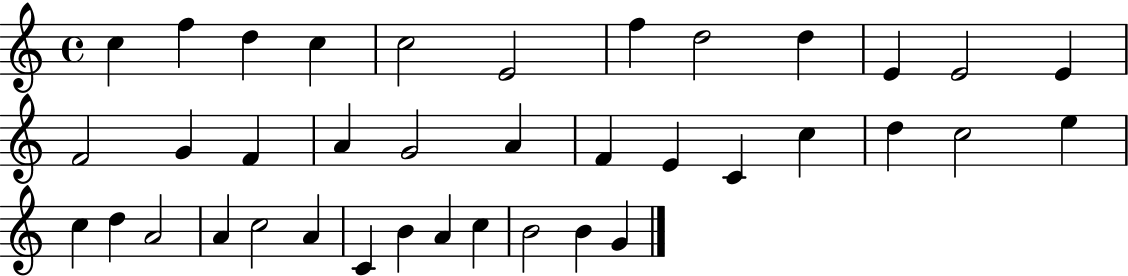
C5/q F5/q D5/q C5/q C5/h E4/h F5/q D5/h D5/q E4/q E4/h E4/q F4/h G4/q F4/q A4/q G4/h A4/q F4/q E4/q C4/q C5/q D5/q C5/h E5/q C5/q D5/q A4/h A4/q C5/h A4/q C4/q B4/q A4/q C5/q B4/h B4/q G4/q